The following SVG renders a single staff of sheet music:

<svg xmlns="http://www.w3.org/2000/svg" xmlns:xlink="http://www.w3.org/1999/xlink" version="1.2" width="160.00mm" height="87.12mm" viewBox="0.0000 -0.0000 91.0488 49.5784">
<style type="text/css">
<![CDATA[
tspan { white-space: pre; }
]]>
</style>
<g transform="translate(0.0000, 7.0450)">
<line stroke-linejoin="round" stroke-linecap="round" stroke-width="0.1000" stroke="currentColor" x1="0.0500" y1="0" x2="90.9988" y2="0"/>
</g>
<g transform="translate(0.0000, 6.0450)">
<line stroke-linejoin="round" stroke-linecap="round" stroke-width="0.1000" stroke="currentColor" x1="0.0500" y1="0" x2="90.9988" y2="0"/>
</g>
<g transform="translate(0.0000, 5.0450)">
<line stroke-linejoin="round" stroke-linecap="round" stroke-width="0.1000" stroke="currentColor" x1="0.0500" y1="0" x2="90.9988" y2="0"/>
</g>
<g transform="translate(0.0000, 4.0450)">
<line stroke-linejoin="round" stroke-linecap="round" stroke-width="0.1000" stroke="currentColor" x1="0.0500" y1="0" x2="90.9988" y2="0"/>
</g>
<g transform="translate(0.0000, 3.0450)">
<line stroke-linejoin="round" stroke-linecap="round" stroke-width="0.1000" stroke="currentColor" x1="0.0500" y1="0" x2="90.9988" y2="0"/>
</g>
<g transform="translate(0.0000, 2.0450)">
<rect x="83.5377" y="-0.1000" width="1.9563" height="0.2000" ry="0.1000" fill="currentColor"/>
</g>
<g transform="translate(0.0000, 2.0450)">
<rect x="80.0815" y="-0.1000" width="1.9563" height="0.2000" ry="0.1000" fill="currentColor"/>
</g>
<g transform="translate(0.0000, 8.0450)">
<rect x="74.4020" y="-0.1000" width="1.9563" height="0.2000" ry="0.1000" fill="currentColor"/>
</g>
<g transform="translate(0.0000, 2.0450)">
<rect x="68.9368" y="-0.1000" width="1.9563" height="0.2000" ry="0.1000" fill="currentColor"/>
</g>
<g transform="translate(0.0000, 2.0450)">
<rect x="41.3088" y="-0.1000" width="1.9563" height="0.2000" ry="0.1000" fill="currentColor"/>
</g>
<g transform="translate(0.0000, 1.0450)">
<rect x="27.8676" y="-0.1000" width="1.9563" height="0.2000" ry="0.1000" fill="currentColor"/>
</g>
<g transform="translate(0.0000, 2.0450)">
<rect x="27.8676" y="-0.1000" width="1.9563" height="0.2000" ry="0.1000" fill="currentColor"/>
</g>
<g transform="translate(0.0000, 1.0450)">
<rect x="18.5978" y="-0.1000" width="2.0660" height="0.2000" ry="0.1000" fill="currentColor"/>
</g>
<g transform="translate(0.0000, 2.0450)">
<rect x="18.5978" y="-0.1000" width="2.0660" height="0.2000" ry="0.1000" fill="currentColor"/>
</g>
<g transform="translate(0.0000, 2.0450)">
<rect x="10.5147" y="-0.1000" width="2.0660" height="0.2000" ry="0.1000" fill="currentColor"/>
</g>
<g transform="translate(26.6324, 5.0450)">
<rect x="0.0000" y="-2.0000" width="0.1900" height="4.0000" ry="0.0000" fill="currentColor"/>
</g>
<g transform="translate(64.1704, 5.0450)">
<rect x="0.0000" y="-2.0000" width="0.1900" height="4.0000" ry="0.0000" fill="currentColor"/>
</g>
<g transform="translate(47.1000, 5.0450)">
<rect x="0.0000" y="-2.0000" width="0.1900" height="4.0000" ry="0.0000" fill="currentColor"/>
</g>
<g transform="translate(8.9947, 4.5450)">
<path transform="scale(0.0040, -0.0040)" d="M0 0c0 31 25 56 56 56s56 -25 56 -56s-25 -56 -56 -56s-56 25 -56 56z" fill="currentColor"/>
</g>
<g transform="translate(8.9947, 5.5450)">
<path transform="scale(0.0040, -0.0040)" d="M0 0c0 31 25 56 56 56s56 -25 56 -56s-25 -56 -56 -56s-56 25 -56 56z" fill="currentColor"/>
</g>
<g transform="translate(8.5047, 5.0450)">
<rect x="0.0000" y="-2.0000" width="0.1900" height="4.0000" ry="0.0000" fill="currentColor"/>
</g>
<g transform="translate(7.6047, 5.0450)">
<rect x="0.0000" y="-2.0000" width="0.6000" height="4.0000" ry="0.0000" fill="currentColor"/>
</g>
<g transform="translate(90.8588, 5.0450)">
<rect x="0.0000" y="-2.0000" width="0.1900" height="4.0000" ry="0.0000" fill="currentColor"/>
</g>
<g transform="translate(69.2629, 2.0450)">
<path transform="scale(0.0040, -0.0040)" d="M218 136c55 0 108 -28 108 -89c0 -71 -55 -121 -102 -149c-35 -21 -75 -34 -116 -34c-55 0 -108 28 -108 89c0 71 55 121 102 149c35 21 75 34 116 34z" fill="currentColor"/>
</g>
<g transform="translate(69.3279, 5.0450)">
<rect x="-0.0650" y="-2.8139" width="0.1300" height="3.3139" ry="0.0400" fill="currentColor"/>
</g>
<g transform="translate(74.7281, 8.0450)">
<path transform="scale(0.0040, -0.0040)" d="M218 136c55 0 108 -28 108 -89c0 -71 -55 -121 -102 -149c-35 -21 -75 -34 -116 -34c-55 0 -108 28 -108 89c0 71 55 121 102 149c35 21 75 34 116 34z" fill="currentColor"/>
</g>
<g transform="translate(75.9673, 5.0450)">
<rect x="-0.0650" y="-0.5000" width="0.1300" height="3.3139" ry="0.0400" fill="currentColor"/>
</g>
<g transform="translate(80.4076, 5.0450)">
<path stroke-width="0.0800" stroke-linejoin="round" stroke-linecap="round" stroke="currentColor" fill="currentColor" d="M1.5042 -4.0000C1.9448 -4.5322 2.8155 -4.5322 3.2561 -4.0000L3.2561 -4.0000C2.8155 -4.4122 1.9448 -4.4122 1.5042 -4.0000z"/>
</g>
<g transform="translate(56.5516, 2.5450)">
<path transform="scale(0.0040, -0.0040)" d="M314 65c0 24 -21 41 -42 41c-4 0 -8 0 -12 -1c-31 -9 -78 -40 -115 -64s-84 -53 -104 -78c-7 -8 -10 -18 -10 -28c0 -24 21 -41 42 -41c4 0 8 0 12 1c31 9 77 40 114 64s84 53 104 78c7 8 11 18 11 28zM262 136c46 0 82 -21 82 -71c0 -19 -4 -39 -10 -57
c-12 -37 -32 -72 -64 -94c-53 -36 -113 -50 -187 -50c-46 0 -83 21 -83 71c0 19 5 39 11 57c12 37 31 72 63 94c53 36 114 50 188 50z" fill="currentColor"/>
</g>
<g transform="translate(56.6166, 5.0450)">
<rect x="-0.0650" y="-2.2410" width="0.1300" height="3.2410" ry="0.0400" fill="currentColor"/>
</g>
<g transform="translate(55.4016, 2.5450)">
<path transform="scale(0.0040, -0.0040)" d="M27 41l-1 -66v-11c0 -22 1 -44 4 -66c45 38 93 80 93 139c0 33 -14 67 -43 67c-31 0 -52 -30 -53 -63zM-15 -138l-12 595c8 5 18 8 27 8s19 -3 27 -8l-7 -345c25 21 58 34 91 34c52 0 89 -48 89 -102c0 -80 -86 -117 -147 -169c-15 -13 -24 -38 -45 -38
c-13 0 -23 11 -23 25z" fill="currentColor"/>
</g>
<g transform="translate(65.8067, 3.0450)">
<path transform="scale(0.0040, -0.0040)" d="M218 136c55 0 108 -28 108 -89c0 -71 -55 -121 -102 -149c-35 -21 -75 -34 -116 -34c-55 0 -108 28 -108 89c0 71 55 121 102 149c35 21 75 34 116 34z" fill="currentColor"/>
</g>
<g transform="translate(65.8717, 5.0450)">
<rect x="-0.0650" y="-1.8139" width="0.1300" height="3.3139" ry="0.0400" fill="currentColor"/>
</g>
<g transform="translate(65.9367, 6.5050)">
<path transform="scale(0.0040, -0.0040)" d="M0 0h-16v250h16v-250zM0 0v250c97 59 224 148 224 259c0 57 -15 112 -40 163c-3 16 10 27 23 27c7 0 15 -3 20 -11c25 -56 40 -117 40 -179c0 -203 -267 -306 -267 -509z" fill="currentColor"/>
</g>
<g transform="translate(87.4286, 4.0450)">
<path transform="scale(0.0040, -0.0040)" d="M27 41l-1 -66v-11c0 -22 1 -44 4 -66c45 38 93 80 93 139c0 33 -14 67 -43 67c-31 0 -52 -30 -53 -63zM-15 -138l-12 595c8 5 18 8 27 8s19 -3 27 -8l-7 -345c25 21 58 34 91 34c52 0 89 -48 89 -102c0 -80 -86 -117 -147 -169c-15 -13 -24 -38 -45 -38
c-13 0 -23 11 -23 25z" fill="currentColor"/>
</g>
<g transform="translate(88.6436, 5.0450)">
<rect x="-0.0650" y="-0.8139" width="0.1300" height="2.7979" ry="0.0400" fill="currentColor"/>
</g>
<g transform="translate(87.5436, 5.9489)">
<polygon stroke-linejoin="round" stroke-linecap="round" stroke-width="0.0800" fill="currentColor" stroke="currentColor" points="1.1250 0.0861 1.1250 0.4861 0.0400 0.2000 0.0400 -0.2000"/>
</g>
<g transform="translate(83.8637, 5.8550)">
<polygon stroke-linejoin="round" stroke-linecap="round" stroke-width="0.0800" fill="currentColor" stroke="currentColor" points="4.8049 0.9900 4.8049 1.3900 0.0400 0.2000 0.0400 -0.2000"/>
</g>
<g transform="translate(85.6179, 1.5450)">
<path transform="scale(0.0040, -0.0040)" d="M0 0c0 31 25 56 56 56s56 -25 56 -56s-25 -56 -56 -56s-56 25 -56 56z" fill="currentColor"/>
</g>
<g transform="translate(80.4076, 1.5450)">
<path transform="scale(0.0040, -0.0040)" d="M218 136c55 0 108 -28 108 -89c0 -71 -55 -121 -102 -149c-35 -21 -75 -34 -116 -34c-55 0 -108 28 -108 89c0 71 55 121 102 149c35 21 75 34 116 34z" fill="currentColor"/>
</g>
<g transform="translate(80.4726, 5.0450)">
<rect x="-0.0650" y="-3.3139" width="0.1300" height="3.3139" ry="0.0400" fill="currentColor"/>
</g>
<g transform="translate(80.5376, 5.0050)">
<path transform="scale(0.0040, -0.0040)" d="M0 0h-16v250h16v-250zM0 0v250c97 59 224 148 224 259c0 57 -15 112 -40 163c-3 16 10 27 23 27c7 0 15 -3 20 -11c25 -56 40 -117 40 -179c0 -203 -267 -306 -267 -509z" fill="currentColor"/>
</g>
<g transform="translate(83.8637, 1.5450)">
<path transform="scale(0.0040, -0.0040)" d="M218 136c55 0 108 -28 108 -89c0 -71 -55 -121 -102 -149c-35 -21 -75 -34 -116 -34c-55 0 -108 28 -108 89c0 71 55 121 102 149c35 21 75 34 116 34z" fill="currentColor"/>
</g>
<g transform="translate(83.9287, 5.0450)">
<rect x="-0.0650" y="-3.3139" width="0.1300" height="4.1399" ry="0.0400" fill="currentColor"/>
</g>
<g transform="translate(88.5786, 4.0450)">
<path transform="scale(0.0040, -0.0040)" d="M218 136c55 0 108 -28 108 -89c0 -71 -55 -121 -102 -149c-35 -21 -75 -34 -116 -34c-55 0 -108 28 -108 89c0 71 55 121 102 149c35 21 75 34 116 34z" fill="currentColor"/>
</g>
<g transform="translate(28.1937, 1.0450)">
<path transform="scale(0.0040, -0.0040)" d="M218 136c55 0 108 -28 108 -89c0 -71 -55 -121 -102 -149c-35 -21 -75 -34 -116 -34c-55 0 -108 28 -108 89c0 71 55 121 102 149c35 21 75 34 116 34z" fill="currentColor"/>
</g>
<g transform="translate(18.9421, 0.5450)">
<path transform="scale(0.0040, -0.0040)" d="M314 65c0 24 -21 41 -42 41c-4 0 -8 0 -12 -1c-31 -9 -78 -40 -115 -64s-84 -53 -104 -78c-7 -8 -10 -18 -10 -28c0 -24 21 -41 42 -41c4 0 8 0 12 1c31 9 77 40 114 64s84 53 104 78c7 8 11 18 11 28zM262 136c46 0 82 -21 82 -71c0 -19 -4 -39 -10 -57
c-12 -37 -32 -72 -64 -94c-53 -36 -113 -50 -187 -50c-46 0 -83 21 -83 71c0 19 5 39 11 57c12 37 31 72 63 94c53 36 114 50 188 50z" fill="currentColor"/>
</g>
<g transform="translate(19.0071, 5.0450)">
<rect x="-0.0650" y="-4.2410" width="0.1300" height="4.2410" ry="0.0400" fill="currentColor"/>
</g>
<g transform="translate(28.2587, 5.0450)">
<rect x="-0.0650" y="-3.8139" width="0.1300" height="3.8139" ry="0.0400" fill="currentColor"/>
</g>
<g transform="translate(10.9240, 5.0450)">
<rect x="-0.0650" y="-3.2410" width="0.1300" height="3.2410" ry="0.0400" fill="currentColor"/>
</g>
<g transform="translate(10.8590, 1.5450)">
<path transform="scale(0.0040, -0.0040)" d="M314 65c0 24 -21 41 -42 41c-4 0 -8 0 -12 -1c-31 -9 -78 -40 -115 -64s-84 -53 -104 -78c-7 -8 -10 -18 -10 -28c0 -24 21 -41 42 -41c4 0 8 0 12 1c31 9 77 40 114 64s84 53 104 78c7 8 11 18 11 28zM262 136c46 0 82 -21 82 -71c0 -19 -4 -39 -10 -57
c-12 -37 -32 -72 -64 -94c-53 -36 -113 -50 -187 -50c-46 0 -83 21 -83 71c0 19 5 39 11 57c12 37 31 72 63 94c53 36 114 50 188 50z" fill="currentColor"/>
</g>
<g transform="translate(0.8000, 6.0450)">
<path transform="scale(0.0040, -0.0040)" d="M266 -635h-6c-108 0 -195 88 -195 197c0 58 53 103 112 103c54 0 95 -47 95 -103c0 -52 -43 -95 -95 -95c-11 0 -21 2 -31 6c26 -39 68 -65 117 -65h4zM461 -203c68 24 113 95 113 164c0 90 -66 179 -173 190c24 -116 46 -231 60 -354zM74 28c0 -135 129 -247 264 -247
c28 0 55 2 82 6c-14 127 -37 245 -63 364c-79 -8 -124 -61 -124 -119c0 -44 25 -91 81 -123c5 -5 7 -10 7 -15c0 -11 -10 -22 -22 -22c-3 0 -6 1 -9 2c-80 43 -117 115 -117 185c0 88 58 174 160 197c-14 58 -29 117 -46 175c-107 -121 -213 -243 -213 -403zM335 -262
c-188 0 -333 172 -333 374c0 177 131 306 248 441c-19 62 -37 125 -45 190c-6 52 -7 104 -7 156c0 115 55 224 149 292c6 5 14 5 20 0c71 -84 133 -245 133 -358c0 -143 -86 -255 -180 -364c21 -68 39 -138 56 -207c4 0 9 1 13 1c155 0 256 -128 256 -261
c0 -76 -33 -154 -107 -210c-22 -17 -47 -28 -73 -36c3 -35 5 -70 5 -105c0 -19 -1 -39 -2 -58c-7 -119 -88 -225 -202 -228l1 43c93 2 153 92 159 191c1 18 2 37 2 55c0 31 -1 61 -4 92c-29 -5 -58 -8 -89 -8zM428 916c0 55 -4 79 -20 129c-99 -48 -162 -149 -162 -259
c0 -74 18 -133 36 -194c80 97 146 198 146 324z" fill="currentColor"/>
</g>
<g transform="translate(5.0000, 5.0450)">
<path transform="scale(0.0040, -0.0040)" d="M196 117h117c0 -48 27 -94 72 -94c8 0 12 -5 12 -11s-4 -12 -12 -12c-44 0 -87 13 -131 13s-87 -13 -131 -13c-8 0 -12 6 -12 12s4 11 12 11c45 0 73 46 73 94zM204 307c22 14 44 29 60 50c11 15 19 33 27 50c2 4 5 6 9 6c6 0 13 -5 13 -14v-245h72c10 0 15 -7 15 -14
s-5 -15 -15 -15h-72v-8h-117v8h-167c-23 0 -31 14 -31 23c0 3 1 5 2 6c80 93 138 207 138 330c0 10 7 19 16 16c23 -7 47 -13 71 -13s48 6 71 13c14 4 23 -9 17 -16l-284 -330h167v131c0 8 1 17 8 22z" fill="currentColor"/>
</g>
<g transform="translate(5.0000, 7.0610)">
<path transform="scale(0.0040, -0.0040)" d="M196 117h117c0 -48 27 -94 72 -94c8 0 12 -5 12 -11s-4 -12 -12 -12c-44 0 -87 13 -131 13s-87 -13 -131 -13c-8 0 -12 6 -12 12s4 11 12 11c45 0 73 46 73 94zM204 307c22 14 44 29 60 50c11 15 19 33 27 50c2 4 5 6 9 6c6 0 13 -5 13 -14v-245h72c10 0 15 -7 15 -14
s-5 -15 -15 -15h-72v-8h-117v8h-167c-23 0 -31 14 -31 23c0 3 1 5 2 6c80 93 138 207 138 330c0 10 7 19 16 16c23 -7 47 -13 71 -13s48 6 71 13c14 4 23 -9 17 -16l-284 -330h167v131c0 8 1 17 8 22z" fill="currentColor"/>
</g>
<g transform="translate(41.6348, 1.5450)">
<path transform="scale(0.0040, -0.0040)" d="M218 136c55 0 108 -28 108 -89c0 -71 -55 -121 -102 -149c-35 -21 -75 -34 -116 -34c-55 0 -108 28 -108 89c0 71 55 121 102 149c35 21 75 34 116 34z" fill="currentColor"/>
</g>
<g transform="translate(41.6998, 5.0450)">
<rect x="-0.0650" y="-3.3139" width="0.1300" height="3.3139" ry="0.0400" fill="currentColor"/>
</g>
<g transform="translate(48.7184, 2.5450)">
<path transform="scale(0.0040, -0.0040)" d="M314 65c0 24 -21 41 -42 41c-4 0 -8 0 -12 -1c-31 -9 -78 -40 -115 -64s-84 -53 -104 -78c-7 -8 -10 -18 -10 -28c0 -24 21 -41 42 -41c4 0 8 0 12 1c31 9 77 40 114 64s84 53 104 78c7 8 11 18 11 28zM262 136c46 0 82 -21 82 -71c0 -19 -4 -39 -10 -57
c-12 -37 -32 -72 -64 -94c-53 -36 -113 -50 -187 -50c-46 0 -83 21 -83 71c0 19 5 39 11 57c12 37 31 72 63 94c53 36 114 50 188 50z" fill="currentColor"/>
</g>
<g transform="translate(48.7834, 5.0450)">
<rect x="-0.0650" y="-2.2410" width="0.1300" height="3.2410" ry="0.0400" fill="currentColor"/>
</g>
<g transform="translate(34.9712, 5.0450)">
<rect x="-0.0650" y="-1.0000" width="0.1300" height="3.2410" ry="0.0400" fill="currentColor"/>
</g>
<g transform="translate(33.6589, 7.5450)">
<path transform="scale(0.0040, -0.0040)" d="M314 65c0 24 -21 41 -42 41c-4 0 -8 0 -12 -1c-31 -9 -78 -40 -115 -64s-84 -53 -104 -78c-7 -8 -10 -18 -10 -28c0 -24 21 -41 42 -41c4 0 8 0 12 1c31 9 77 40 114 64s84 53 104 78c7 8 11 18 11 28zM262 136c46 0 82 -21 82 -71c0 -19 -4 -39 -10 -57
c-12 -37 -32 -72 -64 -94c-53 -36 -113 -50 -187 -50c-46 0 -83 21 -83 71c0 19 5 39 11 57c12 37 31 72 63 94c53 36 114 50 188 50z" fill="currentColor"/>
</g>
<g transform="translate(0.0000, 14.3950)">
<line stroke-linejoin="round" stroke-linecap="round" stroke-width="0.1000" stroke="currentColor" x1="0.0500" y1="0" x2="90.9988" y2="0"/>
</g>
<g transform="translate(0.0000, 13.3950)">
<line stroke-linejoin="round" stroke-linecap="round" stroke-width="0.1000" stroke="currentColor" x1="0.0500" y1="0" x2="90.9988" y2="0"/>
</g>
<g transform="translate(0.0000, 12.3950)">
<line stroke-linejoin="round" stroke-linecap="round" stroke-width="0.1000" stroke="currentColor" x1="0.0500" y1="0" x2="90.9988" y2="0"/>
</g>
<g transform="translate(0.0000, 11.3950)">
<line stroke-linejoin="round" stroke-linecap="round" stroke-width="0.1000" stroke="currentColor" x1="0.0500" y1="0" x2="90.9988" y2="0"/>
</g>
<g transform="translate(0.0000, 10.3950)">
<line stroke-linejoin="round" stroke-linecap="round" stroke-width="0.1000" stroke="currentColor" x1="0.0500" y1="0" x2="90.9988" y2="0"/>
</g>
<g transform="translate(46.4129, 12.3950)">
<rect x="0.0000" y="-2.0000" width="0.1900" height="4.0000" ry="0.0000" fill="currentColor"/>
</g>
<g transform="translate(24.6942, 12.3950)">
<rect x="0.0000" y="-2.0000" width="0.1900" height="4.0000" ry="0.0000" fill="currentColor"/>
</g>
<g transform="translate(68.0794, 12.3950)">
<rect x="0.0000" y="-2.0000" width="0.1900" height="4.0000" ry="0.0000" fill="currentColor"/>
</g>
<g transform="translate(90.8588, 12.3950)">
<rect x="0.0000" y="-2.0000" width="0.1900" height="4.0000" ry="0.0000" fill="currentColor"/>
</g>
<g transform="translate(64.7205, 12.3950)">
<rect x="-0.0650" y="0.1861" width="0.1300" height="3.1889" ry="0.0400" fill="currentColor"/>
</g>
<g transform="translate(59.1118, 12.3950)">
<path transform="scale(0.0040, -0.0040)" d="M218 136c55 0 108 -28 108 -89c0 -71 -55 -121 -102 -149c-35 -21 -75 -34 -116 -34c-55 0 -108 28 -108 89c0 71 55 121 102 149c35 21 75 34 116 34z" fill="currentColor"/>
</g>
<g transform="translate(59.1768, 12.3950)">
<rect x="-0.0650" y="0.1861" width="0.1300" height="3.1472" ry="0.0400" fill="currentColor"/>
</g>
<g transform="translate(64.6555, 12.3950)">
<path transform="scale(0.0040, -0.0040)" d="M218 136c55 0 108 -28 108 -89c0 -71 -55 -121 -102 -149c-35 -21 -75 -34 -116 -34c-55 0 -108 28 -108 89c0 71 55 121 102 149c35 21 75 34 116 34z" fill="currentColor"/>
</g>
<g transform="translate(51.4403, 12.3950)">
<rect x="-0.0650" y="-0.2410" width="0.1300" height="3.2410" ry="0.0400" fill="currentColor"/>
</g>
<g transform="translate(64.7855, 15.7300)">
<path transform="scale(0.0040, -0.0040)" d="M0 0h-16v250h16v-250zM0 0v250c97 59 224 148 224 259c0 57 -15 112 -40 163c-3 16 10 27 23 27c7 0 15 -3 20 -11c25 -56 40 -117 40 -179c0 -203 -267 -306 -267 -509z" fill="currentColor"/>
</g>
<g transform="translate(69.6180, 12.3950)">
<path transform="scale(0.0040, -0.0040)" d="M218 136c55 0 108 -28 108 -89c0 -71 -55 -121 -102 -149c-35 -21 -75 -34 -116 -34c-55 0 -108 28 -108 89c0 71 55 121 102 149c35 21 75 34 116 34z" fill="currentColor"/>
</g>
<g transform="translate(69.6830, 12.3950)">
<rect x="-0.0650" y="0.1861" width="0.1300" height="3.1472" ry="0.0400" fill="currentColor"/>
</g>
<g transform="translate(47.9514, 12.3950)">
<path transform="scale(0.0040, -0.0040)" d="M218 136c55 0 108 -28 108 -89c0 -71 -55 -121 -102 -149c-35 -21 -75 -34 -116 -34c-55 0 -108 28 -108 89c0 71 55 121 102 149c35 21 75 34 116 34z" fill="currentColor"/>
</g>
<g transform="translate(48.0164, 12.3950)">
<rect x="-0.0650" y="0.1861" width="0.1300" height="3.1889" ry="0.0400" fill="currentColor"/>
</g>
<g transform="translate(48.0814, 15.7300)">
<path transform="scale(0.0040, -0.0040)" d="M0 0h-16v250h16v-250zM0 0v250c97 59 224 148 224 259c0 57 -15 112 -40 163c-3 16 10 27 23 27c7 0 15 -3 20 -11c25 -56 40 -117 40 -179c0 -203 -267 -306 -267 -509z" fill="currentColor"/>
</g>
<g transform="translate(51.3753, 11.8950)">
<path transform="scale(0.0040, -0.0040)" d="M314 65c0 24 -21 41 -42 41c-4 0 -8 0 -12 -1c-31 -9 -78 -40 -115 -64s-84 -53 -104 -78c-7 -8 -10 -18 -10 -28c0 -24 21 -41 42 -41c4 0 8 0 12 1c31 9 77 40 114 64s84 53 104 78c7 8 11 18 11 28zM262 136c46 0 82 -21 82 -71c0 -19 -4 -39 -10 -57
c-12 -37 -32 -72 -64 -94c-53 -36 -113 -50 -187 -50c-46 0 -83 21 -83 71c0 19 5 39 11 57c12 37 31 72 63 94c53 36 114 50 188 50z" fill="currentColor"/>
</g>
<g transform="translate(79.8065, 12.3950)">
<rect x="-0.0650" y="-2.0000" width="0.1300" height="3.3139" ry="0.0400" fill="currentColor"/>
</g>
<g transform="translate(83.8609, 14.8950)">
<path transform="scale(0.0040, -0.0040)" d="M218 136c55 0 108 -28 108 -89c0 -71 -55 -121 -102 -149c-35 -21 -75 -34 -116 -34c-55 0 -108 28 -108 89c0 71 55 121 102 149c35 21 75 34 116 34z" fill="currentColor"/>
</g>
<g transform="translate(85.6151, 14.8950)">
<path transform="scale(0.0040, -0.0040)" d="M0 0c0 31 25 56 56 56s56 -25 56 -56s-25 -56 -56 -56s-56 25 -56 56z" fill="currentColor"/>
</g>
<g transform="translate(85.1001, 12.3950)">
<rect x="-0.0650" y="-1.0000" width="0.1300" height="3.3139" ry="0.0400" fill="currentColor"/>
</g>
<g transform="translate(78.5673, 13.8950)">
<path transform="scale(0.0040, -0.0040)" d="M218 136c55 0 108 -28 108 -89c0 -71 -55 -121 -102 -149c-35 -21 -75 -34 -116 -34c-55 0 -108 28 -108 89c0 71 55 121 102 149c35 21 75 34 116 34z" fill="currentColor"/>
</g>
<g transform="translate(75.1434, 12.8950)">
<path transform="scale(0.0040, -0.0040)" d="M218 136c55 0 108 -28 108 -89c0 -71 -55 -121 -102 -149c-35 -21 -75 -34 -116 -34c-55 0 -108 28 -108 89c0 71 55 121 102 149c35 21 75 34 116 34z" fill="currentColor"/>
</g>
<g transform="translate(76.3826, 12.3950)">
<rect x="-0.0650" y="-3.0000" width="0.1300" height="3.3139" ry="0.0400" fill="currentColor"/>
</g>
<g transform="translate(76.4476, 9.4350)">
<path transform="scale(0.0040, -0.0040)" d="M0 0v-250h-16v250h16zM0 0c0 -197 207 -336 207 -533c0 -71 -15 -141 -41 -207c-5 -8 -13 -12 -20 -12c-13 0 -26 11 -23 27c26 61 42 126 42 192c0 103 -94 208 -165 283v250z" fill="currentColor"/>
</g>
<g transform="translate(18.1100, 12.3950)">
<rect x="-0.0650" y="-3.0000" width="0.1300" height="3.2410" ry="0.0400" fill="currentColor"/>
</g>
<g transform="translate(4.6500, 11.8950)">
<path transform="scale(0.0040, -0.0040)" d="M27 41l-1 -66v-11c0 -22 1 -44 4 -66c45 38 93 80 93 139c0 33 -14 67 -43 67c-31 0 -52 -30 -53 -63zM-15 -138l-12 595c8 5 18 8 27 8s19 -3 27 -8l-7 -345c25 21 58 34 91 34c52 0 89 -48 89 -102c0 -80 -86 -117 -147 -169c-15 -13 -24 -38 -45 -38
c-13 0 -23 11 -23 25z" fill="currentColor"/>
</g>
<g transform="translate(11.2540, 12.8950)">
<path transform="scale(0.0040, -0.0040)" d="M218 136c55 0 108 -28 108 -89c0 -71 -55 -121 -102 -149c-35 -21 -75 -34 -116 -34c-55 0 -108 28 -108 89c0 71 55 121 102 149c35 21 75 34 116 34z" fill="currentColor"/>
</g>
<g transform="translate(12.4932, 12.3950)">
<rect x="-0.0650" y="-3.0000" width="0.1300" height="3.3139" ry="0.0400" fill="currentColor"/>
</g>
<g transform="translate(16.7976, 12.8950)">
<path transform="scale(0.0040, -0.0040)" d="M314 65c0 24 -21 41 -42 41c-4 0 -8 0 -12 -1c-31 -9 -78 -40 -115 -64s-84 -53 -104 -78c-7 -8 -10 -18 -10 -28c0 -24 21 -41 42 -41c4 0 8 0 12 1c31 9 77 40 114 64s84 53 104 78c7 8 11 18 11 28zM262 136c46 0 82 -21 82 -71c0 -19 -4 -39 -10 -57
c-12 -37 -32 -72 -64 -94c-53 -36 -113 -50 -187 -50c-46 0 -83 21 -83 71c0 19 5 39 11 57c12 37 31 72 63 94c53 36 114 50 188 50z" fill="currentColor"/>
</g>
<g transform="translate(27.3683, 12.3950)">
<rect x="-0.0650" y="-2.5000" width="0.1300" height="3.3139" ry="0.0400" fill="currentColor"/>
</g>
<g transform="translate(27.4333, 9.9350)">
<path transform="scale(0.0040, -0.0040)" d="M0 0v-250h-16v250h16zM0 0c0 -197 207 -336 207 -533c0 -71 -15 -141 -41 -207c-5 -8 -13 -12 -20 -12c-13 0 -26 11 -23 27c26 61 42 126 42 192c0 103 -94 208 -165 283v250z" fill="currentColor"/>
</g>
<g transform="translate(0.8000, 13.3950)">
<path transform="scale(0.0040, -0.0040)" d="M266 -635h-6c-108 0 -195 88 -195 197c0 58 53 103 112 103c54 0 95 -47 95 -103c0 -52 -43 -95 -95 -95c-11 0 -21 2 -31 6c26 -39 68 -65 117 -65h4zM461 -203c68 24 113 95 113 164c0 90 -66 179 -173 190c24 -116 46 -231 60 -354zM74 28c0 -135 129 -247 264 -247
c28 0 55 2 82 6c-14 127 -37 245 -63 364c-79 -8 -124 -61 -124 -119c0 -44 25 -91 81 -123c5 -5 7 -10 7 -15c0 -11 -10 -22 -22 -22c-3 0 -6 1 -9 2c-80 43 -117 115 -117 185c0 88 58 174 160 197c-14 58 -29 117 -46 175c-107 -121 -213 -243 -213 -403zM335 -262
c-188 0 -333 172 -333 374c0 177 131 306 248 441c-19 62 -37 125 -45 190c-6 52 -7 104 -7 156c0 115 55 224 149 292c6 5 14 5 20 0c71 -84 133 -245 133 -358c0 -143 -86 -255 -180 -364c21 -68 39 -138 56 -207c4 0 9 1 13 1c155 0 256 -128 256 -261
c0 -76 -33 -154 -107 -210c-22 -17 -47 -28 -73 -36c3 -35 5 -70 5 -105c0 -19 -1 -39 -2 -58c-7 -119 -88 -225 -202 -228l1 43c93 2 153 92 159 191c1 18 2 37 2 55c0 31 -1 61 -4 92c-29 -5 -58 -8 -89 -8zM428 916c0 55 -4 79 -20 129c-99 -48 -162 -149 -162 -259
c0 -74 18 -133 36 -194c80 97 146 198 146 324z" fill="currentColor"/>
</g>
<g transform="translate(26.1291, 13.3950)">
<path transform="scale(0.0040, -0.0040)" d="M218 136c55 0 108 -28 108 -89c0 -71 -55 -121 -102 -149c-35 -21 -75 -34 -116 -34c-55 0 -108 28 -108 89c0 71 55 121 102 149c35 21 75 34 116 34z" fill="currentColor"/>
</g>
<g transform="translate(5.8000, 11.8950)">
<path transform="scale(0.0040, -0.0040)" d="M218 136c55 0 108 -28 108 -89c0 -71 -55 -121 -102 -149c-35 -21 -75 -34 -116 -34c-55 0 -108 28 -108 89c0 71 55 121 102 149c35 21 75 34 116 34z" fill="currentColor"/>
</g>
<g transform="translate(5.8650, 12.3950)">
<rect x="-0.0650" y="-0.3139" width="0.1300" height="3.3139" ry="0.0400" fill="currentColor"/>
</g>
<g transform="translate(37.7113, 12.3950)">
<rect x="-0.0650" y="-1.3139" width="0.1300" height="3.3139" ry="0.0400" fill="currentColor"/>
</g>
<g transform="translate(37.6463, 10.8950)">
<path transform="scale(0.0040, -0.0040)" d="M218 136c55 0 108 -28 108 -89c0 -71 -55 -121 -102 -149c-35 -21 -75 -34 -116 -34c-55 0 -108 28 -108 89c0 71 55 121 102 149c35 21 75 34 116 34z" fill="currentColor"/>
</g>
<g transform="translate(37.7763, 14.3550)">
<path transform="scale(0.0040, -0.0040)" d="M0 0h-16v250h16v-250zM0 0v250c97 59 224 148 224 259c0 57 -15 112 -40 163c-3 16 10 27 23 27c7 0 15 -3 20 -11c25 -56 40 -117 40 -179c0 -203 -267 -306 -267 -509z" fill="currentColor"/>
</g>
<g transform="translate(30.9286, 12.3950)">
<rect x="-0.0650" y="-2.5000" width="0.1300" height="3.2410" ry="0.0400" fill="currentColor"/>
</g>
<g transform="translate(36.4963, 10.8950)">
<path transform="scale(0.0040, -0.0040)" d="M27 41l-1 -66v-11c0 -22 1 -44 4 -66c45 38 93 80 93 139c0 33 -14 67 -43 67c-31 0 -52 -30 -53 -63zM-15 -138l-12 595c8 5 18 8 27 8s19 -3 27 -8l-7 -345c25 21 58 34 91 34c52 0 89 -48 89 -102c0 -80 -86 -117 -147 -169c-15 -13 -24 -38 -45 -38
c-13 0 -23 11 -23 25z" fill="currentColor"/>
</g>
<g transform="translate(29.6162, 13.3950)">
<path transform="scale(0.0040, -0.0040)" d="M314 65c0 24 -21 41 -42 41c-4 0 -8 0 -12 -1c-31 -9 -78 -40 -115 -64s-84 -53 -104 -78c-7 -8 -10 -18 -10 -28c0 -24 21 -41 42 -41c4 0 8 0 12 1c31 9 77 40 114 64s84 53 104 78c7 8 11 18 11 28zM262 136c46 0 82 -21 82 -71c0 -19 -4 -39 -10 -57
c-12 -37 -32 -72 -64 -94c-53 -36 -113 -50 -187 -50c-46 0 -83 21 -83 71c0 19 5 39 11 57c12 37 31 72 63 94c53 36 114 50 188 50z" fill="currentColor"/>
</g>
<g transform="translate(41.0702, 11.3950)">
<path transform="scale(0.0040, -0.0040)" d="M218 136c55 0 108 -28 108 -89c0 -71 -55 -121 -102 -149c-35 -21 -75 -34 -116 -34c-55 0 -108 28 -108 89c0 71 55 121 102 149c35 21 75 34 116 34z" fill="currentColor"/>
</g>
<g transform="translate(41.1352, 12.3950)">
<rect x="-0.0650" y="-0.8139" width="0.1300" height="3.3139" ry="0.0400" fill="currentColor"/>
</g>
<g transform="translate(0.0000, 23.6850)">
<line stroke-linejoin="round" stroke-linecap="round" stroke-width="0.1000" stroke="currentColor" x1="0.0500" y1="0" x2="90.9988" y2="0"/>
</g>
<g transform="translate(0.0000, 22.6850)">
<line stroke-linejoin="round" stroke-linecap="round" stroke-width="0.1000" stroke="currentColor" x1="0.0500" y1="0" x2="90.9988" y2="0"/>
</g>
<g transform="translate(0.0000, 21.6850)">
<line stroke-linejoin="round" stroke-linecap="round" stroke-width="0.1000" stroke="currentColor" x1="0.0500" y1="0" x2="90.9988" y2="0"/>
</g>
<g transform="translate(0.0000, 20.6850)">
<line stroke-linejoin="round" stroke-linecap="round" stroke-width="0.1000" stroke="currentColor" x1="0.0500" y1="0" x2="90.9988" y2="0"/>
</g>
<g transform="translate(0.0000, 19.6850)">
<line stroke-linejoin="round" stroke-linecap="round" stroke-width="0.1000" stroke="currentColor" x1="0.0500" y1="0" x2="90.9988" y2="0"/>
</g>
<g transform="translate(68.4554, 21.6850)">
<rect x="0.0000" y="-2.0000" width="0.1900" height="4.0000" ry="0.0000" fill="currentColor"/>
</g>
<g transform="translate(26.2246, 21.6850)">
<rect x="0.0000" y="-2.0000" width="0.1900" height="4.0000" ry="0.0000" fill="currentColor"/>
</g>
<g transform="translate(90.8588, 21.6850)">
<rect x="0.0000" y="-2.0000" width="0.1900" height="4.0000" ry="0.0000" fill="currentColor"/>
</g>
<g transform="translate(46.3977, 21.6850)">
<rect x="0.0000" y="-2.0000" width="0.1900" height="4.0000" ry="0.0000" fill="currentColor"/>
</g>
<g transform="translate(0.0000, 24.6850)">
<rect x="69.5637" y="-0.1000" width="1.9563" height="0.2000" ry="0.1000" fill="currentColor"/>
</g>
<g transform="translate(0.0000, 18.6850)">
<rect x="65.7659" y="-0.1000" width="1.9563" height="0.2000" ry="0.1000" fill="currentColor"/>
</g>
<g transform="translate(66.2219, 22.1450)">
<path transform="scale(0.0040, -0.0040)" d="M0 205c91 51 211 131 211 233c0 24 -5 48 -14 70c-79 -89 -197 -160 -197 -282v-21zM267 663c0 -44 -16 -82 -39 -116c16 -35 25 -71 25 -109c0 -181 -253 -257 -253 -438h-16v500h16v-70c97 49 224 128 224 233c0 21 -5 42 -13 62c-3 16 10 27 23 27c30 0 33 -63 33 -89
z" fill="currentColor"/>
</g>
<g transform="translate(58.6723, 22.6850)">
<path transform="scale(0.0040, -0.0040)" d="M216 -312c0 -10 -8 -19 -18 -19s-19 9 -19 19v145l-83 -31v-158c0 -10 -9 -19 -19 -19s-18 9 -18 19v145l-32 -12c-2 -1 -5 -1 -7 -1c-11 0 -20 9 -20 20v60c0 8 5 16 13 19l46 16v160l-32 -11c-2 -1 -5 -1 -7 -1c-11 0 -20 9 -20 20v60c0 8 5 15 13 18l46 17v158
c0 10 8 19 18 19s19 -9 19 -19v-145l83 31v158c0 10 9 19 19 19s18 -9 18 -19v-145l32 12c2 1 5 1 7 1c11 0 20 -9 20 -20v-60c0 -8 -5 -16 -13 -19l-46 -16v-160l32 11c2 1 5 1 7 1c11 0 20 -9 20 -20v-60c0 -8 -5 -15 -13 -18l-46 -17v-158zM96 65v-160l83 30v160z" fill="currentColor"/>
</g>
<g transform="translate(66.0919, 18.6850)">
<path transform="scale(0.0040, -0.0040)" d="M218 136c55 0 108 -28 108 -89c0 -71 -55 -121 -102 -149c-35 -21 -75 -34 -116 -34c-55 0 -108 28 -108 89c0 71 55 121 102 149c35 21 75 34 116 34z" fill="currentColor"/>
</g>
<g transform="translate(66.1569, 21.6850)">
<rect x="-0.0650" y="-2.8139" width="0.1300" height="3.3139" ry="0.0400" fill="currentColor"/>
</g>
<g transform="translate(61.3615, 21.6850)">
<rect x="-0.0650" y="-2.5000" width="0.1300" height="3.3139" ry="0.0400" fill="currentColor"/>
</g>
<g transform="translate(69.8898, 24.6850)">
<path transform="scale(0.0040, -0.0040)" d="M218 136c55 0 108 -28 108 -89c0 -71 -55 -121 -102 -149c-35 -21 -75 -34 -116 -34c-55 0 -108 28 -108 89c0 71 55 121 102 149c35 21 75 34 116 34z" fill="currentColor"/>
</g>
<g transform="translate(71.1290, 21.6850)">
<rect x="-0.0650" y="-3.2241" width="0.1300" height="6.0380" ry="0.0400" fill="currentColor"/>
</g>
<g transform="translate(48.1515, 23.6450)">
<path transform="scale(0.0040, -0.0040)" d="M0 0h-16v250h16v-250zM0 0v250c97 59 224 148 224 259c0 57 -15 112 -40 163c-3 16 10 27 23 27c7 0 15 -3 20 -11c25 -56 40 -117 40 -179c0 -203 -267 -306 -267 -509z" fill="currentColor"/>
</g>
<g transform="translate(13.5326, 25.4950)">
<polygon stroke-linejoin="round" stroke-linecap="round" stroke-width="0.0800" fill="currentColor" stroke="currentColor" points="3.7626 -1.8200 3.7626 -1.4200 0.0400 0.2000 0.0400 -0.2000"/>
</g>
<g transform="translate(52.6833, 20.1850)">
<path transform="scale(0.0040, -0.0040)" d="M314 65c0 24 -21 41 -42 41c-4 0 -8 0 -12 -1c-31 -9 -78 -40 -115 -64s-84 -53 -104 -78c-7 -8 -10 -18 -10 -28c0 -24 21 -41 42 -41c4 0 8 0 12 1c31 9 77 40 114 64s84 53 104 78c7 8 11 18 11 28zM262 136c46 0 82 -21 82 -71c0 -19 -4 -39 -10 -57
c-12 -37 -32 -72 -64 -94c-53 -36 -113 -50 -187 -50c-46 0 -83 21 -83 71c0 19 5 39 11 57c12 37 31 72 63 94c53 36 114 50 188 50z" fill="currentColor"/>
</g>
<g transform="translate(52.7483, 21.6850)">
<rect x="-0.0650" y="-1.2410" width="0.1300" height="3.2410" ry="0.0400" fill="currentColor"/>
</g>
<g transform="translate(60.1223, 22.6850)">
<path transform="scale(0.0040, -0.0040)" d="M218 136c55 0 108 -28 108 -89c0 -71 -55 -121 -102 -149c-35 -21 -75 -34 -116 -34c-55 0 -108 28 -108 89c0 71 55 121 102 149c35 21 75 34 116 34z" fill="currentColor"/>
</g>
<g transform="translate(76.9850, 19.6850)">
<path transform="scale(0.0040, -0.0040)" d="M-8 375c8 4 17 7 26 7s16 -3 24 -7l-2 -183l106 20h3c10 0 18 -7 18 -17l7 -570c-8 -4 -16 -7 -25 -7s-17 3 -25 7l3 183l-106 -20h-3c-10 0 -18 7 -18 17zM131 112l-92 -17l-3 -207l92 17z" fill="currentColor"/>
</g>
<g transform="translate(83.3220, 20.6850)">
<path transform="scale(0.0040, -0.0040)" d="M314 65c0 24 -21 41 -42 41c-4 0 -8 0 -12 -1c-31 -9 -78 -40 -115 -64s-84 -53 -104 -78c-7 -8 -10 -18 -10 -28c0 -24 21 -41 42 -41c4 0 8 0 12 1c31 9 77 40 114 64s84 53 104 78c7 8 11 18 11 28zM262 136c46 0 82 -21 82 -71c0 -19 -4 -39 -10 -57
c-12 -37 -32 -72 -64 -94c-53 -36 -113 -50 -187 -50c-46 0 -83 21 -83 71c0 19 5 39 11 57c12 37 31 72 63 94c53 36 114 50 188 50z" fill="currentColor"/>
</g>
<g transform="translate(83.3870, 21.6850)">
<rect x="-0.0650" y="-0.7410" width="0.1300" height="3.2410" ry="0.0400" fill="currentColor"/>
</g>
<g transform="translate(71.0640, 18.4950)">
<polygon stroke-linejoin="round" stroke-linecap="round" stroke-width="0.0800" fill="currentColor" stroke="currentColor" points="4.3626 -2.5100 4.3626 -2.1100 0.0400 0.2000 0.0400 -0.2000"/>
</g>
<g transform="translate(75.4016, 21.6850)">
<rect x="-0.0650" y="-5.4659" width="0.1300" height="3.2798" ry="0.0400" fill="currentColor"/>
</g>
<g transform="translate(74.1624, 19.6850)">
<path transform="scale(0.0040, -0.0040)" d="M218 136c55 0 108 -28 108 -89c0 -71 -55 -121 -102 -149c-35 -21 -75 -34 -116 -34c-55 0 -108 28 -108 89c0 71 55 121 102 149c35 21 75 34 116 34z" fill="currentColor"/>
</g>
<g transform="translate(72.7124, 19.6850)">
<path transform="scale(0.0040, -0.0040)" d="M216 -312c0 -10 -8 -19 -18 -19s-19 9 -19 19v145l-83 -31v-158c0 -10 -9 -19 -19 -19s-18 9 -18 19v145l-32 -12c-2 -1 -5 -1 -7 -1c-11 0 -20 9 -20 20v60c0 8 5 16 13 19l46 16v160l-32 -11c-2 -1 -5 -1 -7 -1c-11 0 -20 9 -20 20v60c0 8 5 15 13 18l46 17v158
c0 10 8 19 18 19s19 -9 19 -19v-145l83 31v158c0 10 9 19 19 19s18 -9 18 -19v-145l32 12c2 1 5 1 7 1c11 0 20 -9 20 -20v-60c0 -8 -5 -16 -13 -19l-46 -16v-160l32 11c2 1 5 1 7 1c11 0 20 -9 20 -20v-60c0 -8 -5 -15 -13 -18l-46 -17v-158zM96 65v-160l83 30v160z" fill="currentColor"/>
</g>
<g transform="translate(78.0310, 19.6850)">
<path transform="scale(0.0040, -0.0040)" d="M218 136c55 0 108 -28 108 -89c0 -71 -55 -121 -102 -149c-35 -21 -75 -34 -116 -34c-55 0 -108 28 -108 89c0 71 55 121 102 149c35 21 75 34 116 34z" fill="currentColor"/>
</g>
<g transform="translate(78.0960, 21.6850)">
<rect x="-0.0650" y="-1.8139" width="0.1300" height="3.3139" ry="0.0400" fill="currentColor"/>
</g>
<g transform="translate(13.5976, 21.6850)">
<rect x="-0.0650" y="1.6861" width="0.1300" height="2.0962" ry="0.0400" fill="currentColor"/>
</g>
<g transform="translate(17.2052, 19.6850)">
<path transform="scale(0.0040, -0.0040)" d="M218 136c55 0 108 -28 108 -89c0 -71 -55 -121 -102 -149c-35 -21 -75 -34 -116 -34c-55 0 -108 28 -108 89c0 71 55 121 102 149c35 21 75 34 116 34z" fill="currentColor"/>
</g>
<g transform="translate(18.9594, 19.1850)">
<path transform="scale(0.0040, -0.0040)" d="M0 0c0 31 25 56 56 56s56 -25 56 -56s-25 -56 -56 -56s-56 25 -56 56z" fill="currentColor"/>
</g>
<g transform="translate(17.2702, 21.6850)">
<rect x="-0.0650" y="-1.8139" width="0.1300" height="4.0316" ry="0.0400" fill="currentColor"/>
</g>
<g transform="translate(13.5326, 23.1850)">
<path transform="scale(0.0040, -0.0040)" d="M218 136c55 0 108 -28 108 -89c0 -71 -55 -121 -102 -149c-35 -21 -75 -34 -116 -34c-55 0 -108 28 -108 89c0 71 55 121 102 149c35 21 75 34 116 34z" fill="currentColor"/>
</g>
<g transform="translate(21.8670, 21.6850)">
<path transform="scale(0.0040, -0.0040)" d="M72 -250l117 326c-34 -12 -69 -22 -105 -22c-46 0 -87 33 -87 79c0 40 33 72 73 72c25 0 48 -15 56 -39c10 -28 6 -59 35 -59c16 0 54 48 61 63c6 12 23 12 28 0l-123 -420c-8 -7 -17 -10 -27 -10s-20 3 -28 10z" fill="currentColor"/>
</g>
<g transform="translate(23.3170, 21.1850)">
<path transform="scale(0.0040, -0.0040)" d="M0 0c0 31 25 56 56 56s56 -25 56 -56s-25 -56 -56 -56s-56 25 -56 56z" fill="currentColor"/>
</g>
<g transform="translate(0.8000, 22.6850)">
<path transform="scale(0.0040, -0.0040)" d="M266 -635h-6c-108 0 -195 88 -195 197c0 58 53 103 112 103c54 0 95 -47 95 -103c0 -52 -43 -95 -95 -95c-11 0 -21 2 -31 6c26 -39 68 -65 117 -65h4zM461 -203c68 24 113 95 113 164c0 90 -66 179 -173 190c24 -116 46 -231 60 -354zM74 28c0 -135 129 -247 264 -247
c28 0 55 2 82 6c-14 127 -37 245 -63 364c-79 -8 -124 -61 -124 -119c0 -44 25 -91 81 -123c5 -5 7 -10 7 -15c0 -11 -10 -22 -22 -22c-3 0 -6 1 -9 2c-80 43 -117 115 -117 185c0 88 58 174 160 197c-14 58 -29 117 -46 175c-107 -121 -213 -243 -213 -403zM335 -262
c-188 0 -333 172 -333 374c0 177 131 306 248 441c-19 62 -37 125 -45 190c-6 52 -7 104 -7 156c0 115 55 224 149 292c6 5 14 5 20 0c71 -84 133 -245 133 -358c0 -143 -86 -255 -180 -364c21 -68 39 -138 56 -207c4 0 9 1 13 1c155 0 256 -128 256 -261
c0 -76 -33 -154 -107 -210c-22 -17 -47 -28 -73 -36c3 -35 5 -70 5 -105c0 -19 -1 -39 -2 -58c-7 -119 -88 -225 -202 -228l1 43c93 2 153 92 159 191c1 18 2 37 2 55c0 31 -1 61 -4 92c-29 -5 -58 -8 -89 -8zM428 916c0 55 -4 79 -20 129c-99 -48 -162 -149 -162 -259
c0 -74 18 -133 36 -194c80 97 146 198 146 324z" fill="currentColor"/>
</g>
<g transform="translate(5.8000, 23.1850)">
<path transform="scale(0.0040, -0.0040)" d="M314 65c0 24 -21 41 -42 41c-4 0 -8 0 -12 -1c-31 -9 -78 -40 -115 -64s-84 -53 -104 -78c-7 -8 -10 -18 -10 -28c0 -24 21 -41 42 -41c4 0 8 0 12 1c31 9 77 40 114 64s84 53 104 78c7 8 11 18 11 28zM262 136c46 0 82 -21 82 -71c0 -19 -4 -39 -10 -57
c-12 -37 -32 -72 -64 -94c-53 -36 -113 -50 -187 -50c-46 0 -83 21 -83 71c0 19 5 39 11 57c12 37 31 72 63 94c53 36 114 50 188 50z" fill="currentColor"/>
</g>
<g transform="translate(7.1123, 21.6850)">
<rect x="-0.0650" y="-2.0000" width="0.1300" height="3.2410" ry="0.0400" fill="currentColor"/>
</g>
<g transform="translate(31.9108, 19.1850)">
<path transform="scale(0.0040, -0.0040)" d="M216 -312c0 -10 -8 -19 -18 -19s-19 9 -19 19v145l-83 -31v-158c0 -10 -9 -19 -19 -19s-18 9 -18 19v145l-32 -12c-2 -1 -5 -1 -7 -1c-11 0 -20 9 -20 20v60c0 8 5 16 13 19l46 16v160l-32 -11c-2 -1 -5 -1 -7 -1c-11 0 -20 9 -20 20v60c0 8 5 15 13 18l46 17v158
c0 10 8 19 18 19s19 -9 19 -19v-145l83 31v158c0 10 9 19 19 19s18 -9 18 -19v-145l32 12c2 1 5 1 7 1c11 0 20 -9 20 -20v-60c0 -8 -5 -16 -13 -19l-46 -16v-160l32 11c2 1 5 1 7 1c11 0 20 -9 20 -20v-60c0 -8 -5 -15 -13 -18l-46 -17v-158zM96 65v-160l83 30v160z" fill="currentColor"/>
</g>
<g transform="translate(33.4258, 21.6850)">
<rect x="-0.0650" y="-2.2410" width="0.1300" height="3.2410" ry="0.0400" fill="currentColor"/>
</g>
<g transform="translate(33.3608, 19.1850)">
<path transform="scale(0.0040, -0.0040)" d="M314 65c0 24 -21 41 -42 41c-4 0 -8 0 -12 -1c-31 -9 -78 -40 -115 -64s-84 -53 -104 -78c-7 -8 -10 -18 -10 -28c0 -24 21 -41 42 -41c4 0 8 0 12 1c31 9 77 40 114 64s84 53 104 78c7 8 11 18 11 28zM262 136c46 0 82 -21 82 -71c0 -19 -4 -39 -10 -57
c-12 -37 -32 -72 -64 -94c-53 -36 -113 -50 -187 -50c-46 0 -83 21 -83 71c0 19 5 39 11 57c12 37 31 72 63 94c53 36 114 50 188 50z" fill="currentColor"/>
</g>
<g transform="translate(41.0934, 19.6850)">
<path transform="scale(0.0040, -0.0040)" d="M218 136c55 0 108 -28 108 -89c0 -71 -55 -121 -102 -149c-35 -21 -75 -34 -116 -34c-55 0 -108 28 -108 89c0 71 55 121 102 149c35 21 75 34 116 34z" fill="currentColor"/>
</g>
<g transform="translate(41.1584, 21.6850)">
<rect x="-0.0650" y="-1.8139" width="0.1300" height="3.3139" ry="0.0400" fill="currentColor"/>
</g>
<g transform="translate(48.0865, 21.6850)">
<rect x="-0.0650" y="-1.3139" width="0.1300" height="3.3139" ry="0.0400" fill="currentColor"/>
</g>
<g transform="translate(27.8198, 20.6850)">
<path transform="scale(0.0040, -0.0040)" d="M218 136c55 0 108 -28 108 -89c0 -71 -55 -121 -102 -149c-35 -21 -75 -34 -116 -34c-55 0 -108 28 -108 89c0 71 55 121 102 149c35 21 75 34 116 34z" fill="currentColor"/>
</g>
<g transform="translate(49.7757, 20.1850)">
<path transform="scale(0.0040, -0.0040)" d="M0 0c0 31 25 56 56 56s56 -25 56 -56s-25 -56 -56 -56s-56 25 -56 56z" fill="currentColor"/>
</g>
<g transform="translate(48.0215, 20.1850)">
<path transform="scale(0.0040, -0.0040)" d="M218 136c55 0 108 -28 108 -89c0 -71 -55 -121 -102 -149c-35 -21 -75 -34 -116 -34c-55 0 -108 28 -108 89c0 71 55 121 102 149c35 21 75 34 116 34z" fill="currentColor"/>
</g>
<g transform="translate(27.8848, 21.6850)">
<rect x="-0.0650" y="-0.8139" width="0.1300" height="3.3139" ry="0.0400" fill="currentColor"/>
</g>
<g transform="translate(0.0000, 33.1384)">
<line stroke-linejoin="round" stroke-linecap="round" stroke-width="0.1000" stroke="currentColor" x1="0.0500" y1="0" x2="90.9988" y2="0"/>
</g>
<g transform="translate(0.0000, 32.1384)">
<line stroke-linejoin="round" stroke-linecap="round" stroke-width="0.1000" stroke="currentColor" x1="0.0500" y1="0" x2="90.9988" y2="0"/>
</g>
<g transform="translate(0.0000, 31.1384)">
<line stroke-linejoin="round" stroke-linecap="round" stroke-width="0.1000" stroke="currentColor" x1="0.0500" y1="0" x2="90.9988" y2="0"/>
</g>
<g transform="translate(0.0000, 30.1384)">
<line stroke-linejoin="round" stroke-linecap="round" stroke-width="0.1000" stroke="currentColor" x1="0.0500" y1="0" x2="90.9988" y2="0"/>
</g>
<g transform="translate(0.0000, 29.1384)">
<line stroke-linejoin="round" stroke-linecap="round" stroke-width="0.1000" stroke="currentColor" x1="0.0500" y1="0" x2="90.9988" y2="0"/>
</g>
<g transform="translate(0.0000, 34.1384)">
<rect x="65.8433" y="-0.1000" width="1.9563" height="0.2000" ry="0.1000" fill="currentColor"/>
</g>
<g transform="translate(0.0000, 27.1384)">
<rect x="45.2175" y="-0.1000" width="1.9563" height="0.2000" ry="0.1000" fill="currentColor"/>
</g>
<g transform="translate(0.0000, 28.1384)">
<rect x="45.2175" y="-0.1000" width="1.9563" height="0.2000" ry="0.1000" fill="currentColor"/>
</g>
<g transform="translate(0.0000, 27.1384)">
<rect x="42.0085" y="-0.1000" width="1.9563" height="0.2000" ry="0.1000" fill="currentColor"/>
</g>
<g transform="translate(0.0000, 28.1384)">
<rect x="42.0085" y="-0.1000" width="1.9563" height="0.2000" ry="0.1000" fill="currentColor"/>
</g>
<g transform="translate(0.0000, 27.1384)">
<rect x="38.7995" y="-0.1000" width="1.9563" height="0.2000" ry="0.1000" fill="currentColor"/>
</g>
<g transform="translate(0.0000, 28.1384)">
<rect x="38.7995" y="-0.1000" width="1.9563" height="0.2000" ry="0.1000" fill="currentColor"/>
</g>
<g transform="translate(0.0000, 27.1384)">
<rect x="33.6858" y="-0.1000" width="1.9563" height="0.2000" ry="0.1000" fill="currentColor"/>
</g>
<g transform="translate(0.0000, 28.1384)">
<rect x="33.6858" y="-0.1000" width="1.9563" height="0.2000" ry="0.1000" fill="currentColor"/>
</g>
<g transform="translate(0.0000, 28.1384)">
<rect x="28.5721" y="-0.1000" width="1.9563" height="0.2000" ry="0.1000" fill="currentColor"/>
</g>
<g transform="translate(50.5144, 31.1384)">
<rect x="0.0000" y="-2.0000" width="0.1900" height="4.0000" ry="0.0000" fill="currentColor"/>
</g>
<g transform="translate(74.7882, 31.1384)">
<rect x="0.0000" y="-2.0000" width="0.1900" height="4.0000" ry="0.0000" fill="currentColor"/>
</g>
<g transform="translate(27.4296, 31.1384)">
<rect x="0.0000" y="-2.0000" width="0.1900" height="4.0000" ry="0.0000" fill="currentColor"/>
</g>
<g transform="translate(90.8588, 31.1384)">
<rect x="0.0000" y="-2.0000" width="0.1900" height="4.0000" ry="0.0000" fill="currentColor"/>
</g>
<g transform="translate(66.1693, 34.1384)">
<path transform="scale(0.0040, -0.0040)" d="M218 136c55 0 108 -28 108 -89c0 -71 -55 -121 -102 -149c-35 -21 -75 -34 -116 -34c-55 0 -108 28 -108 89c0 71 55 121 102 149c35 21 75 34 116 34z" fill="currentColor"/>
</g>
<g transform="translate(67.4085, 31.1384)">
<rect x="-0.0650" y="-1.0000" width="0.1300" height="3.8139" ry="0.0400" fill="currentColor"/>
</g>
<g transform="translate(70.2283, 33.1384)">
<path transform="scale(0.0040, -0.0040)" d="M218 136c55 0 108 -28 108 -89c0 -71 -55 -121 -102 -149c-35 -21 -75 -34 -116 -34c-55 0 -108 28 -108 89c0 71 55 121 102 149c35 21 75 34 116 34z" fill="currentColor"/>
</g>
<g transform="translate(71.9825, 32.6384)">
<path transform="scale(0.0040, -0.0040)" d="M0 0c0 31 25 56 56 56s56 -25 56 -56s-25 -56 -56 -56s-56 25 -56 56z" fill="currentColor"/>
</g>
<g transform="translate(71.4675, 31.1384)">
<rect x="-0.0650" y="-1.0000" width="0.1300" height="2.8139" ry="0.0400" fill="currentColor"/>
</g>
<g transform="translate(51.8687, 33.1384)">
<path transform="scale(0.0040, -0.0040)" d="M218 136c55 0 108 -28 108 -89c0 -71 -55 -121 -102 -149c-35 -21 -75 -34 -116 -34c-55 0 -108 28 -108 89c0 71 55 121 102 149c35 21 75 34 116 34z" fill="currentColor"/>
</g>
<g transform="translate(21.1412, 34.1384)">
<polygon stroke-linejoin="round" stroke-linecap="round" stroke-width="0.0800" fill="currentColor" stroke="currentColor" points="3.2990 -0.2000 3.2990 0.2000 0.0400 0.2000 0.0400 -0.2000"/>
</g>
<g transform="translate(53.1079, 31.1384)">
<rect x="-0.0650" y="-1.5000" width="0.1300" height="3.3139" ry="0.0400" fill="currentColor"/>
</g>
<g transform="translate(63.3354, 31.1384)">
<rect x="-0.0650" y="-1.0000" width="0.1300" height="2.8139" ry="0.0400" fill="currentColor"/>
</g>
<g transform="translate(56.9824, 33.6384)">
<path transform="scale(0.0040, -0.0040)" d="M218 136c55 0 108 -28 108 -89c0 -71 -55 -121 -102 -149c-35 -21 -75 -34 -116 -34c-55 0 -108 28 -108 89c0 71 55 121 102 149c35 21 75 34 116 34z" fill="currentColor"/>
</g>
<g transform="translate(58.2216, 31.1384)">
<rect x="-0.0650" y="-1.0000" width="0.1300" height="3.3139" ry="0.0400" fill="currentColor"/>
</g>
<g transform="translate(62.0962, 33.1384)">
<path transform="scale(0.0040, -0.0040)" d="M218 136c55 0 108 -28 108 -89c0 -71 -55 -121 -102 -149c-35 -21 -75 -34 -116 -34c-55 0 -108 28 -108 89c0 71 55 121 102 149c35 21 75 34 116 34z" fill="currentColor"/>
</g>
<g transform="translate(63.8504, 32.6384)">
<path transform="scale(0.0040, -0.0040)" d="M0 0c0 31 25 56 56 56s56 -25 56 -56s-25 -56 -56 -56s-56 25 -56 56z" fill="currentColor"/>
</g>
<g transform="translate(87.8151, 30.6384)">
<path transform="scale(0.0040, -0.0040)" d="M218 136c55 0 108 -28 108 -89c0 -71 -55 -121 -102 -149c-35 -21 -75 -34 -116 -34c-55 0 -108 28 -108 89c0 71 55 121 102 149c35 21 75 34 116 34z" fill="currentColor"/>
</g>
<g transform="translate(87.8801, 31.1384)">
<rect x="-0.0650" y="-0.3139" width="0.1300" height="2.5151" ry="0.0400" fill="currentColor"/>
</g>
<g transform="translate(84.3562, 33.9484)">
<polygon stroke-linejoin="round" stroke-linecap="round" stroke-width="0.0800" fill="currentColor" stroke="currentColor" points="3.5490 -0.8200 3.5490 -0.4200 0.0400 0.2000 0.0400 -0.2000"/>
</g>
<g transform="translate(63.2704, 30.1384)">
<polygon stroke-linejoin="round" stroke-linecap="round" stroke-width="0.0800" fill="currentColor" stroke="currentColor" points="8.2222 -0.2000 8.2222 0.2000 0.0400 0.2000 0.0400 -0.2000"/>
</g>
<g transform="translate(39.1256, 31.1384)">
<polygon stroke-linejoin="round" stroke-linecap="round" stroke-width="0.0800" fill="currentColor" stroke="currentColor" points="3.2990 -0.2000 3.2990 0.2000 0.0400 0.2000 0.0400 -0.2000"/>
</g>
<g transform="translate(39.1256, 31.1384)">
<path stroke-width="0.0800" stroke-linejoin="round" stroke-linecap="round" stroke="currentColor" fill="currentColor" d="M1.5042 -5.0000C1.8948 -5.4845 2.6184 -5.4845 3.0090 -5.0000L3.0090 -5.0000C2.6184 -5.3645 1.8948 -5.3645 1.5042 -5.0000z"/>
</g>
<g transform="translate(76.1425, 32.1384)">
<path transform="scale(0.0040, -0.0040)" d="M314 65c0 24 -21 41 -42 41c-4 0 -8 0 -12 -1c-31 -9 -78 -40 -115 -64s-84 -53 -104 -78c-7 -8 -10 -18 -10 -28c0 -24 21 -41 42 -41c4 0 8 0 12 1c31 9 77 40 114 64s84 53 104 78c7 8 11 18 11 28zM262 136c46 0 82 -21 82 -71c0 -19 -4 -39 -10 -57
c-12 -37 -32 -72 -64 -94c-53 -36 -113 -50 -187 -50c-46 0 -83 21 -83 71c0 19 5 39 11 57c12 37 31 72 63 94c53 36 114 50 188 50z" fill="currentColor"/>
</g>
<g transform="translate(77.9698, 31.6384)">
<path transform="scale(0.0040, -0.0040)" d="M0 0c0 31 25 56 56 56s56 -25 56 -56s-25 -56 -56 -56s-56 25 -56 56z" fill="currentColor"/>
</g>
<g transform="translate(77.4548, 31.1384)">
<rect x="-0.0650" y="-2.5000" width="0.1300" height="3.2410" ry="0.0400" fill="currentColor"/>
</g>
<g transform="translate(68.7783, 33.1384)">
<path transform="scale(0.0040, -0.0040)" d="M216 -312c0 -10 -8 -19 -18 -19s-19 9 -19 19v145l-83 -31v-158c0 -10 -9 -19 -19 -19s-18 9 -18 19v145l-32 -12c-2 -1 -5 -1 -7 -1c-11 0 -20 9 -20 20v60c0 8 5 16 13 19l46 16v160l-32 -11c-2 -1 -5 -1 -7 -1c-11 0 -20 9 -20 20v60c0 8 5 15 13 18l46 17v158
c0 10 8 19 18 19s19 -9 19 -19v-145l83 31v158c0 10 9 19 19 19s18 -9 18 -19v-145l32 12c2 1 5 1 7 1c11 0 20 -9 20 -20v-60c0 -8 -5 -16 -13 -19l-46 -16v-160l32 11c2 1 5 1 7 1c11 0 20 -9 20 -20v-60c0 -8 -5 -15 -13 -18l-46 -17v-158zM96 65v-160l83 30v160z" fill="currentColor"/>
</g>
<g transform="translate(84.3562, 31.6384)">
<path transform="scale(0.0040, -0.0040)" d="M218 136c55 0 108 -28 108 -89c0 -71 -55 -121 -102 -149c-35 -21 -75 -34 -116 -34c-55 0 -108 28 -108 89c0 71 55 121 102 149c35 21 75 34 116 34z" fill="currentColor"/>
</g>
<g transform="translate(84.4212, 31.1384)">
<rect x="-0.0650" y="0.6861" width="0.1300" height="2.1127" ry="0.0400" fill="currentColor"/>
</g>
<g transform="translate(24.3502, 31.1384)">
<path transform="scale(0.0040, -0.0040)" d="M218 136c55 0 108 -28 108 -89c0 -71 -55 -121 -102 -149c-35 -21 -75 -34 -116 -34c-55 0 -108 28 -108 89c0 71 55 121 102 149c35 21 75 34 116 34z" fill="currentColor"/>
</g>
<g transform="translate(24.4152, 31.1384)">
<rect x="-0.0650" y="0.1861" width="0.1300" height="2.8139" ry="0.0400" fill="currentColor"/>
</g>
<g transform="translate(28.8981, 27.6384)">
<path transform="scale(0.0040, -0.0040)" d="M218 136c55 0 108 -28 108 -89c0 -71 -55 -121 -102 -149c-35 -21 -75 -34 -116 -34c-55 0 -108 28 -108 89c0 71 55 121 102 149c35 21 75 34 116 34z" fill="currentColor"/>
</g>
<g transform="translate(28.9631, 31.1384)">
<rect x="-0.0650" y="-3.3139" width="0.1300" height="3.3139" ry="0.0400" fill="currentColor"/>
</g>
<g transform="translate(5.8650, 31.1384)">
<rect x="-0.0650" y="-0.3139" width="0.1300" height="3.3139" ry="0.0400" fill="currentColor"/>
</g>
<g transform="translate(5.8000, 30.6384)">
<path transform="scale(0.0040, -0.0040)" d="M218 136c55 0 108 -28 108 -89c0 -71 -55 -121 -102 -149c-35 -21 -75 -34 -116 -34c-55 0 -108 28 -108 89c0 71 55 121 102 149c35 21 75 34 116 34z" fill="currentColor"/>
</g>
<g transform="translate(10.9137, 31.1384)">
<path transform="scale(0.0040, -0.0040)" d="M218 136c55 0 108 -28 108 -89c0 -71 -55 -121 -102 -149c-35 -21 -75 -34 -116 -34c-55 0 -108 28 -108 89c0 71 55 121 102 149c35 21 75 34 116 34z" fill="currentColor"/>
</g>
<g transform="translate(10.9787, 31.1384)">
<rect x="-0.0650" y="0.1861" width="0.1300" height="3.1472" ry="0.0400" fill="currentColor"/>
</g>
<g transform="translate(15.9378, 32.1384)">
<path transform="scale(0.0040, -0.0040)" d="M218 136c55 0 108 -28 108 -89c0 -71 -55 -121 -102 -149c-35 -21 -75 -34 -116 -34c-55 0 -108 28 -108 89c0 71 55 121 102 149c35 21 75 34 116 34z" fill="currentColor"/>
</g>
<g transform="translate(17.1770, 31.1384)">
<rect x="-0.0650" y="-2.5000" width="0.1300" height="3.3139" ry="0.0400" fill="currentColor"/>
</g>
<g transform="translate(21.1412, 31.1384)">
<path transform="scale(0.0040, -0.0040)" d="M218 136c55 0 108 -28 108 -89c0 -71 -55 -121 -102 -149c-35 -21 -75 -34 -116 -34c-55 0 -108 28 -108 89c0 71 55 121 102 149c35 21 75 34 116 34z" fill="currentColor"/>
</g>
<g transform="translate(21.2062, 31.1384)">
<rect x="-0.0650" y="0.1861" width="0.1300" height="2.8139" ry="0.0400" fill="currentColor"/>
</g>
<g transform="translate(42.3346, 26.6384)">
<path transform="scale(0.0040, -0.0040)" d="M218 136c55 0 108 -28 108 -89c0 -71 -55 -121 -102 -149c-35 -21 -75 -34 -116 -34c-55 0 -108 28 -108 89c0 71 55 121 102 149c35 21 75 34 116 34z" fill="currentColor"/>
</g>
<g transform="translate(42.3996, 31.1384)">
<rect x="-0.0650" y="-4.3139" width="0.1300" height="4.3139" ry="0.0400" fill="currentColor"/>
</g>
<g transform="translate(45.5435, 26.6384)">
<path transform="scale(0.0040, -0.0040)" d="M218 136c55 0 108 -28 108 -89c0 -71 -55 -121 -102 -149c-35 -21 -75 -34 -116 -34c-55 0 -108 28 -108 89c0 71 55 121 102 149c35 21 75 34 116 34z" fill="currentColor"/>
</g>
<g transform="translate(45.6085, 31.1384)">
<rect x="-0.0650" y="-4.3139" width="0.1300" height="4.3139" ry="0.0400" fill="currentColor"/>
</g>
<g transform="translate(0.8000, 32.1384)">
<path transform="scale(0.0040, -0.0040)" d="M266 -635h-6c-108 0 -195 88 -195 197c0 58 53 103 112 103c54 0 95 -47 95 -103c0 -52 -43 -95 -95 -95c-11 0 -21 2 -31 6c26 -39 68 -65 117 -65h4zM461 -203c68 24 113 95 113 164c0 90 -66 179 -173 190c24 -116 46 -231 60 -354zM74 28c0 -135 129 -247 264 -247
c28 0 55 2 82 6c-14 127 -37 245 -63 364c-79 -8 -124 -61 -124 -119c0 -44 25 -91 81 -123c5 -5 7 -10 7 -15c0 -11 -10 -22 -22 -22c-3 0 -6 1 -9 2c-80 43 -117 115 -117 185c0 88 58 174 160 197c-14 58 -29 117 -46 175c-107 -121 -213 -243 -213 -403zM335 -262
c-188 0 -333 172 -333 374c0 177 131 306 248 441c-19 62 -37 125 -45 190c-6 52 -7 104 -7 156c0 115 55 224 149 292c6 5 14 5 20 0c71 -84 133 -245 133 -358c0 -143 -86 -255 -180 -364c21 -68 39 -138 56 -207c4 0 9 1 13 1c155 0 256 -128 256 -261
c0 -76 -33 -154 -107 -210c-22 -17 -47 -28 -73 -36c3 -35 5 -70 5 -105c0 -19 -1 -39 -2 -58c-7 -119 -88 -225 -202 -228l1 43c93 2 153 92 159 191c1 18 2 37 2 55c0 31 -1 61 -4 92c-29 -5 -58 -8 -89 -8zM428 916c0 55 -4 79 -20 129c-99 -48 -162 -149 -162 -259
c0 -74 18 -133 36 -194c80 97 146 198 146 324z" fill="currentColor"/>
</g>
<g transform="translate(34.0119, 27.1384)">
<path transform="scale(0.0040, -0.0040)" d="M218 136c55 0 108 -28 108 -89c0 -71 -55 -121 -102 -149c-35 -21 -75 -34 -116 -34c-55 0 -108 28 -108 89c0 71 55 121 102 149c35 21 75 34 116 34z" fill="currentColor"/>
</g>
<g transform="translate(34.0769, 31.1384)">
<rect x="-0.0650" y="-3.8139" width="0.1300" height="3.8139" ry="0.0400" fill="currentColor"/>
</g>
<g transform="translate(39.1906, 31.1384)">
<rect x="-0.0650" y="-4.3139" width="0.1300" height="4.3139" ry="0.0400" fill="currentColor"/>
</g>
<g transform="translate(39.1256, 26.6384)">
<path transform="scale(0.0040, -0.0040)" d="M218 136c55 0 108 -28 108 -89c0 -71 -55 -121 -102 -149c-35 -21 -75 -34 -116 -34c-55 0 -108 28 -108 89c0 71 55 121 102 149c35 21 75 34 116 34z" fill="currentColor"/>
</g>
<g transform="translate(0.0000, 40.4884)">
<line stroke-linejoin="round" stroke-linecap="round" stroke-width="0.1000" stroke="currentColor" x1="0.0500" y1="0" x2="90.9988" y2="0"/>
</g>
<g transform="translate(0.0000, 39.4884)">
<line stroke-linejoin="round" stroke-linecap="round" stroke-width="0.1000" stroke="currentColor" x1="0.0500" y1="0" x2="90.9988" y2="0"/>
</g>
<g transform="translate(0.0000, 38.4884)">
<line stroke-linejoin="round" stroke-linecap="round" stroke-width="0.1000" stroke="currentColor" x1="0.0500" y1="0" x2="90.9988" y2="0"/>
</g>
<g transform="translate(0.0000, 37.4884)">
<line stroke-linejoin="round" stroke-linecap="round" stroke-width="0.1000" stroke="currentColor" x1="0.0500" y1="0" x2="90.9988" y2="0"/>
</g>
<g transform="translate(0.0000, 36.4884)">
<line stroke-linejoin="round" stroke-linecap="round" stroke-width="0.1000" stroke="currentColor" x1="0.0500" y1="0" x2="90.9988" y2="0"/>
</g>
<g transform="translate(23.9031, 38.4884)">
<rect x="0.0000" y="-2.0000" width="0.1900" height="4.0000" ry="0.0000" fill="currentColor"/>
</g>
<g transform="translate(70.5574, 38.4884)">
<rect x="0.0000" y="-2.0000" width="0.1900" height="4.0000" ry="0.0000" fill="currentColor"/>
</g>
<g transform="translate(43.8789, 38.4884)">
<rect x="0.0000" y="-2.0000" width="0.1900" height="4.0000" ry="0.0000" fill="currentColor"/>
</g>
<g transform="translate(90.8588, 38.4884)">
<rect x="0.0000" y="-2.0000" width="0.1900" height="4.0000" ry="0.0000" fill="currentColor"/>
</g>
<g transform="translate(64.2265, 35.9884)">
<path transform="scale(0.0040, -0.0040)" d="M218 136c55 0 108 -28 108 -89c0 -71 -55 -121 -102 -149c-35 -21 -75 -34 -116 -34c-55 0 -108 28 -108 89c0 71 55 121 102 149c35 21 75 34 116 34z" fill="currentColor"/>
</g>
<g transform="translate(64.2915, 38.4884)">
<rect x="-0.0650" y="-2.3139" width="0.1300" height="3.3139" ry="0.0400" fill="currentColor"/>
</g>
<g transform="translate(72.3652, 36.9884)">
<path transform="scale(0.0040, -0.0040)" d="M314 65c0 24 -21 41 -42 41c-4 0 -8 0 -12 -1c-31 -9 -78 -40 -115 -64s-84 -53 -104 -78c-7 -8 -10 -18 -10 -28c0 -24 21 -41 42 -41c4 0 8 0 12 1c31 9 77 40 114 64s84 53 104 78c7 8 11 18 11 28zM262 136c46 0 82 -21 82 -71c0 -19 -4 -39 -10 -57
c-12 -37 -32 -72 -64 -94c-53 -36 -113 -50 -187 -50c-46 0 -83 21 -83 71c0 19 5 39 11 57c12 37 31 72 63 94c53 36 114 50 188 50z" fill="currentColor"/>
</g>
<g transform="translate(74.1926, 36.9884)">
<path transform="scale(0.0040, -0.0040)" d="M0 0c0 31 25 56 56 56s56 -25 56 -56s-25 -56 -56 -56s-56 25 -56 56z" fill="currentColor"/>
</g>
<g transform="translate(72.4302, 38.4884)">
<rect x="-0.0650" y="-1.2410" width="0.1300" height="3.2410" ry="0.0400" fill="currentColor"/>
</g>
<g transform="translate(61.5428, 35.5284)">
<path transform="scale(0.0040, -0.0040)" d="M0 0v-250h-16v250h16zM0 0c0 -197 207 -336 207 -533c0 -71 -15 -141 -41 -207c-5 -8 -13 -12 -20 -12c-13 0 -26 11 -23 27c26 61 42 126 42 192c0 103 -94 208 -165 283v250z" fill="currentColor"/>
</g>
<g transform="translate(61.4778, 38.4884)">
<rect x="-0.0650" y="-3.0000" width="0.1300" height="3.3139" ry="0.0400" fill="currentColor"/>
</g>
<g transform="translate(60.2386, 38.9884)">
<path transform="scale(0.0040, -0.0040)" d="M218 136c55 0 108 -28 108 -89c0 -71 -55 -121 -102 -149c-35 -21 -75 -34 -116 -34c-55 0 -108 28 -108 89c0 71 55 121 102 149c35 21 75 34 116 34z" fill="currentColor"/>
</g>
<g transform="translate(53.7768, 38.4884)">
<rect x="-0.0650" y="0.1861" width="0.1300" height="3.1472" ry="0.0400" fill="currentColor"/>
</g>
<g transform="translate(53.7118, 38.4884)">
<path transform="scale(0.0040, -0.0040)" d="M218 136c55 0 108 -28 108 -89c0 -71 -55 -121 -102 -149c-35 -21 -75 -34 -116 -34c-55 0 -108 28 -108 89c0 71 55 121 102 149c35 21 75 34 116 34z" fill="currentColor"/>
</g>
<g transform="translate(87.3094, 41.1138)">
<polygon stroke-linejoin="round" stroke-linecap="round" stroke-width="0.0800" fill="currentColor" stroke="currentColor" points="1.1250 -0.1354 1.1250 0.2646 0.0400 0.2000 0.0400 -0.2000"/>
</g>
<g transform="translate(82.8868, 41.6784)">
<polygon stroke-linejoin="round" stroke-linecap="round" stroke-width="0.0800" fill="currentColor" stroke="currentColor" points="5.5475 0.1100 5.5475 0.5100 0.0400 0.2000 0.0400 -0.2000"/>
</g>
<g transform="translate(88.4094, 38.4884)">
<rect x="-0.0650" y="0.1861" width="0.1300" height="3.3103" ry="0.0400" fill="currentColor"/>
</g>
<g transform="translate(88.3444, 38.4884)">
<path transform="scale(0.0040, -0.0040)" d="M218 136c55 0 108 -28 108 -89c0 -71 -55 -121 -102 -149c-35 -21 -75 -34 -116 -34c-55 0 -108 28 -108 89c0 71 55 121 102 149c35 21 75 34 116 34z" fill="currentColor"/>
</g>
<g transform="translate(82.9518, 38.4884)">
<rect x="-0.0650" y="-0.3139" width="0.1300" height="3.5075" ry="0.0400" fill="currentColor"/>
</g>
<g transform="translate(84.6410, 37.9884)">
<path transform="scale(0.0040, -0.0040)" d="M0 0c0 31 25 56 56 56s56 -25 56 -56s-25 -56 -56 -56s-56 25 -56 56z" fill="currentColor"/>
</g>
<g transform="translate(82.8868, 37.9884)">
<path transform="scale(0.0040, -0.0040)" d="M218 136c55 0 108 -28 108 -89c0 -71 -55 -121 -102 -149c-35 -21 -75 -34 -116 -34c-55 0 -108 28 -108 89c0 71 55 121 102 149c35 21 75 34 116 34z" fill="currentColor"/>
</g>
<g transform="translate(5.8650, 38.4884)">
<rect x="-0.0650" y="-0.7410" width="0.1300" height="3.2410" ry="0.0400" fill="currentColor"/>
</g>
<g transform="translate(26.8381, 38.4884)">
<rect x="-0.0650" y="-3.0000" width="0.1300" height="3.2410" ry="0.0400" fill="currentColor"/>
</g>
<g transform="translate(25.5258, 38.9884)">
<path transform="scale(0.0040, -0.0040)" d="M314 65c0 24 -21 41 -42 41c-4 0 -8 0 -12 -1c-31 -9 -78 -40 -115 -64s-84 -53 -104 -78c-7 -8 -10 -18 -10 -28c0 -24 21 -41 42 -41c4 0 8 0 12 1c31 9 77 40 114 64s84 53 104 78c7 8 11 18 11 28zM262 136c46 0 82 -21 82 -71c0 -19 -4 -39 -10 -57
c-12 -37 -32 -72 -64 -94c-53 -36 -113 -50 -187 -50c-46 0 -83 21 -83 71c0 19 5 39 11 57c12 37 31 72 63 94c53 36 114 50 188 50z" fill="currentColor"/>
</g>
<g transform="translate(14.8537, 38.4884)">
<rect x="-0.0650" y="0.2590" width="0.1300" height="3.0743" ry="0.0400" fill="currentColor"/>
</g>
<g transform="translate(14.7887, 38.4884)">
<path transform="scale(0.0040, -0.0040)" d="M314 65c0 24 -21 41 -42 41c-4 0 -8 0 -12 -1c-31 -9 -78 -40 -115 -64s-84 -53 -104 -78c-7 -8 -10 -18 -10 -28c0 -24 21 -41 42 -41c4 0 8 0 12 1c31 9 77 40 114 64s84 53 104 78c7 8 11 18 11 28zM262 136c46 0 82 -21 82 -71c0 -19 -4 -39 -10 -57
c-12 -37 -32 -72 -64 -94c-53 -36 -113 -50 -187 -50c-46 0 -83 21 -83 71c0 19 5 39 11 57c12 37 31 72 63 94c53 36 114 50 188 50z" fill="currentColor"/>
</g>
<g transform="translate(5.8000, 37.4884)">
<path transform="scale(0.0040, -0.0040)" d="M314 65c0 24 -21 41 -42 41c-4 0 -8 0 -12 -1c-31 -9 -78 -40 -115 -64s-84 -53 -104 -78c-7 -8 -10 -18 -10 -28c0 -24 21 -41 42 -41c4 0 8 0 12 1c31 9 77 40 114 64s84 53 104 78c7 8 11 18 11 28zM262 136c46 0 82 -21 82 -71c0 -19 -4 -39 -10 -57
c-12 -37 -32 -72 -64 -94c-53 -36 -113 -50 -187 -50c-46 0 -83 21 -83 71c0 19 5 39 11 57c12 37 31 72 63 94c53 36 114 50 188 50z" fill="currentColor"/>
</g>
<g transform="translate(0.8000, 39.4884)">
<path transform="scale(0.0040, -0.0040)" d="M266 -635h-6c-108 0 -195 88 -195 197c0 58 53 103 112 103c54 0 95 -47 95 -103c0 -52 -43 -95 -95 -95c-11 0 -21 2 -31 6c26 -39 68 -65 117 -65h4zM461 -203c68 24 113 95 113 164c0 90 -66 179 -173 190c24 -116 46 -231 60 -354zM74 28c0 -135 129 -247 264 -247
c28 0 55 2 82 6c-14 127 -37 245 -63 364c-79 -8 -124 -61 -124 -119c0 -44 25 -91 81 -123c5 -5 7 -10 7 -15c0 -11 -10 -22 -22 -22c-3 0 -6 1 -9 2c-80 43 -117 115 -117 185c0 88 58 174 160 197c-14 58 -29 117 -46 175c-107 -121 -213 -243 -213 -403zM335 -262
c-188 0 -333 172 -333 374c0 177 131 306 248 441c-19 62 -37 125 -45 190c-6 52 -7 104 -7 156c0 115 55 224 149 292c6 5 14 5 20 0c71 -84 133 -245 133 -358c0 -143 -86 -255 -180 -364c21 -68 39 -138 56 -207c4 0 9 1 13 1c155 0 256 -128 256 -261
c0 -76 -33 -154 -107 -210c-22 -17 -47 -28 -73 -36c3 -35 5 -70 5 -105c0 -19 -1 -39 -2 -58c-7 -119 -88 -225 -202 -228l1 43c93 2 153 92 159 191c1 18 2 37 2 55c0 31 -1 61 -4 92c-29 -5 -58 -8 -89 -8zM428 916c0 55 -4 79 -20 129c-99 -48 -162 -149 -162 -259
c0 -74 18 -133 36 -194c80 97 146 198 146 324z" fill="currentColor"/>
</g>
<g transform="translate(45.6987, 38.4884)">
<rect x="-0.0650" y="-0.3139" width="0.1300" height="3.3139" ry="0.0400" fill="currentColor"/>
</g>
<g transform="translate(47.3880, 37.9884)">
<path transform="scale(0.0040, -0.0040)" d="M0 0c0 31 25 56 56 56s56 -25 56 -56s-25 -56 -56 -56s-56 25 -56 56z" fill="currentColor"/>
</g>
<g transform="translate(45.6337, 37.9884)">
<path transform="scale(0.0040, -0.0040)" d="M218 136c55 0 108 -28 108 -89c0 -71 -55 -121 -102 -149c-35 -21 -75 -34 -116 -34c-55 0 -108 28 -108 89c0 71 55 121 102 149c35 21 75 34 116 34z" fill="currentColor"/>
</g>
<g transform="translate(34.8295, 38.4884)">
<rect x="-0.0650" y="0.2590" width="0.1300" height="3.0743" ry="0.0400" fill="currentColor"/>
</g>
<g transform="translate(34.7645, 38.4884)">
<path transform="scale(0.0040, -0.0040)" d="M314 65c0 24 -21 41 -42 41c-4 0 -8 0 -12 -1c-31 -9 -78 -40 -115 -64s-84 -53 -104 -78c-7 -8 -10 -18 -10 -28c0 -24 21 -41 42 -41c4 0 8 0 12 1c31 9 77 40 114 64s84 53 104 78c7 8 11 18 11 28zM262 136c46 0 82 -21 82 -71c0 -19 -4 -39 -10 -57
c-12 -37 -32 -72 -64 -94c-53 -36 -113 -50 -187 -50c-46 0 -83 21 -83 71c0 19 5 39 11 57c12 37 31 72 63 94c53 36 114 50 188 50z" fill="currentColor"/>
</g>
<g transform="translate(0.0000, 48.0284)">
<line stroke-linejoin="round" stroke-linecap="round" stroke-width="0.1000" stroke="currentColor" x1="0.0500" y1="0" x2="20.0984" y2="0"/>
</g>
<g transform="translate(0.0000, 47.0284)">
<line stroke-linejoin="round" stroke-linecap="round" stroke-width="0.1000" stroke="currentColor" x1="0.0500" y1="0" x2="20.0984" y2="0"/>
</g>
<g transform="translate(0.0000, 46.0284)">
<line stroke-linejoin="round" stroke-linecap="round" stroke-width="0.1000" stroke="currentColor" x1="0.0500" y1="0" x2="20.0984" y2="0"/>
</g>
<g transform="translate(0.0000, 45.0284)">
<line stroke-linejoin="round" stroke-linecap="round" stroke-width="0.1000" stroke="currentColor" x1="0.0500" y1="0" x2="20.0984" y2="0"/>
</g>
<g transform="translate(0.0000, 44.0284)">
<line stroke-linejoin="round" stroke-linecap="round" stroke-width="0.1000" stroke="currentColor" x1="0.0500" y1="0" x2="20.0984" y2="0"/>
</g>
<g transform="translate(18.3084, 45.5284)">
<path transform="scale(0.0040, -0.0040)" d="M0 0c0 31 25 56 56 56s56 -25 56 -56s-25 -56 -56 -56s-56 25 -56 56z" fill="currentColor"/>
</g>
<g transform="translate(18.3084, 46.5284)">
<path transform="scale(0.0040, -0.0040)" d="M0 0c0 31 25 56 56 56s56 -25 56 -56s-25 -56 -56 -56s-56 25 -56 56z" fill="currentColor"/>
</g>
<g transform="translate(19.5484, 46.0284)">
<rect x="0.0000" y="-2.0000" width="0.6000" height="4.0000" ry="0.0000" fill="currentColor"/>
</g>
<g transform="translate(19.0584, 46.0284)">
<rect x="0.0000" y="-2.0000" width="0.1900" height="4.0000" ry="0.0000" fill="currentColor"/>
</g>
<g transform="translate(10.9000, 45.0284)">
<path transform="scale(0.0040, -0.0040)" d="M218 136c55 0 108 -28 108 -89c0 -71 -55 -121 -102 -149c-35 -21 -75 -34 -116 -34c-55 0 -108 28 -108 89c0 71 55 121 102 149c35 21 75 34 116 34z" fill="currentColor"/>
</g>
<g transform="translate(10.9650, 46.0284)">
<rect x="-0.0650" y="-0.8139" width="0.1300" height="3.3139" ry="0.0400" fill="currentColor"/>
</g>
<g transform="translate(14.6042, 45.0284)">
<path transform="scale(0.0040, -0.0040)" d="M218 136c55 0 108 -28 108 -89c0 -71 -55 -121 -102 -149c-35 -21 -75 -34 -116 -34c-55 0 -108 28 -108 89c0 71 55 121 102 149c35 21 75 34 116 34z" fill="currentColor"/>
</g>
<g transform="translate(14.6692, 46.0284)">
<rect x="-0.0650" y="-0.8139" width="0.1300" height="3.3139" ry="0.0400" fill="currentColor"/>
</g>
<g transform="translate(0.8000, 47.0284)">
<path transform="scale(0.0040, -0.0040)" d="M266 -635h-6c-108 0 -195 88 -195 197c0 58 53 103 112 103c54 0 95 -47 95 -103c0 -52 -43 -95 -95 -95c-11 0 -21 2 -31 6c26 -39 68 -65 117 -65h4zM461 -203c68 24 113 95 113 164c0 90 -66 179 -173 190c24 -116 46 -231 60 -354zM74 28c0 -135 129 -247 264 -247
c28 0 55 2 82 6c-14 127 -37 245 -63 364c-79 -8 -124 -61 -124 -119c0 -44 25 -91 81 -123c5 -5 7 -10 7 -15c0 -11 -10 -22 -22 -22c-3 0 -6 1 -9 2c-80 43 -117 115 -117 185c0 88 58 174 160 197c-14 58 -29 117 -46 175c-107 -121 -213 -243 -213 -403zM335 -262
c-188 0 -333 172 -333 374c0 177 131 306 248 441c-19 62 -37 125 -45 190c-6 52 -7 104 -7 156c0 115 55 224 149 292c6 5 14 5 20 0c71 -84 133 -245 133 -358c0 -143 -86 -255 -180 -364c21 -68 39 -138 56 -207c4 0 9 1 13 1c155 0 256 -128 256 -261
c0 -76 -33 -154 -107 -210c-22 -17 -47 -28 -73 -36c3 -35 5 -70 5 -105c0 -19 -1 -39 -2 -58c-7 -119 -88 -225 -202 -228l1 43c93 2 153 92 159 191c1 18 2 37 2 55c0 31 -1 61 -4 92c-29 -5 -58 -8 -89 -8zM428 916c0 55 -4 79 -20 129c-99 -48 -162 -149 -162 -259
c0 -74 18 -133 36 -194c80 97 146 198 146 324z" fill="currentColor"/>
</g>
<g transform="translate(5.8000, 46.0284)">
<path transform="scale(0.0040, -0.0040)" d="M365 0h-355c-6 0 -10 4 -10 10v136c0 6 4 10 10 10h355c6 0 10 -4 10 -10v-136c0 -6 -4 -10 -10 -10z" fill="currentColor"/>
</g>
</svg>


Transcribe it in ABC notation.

X:1
T:
M:4/4
L:1/8
K:C
|: b4 d'4 | c'2 D4 b2 | g4 _g4 | f a2 C2 b- b3/2 _d/2 |
_c2 A2 A4 | G G4 _e d2 | B c4 B2 B | B2 A F2 D3 |
F4 F f3/2 z3/2 | d2 ^g4 f2 | e3/2 e4 ^G2 a/2 | C ^f =f2 d4 |
c2 B2 G2 B B | b2 c'2 d'- d' d'2 | E2 D2 E3/2 C ^E3/2 | G6 A c |
d4 B4 | A4 B4 | c3 B2 A g2 | e6 c3/2 B/2 |
z4 d2 d2 :|